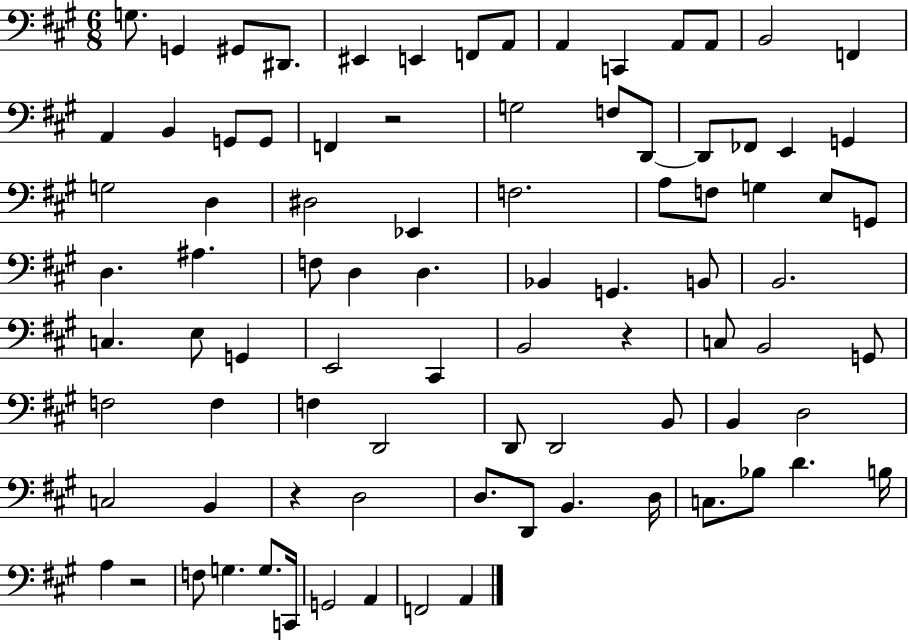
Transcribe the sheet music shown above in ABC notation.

X:1
T:
M:6/8
L:1/8
K:A clef=bass
=G,3/2 =G,,2 ^G,, ^D,,3/2 | ^E,,2 =E,,2 =F,, A,, | A,,2 =C,,2 A,, A,, | B,,4 =F,,2 |
A,,2 B,,2 =G,, =G,, | =F,,2 z4 | =G,4 =F, D,,- | D,, _F,, E,,2 =G,,2 |
=G,4 D,2 | ^D,4 _E,,2 | =F,6 | A, =F, =G,2 E, =G,, |
D,3 ^A,3 | =F, D,2 D,3 | _B,,2 =G,,3 =B,, | B,,6 |
=C,3 E, =G,,2 | E,,4 C,,2 | B,,4 z2 | =C, B,,4 =G,, |
=F,4 =F,2 | =F,2 D,,4 | D,, D,,4 B,, | B,,2 D,4 |
=C,4 B,,2 | z2 D,4 | D,3/2 D,, B,,3 D,/2 | =C,3/2 _B, D3 =B,/2 |
A,2 z4 | =F, =G,3 =G,3/2 =C,,/2 | =G,,4 A,,2 | =F,,4 A,,2 |]